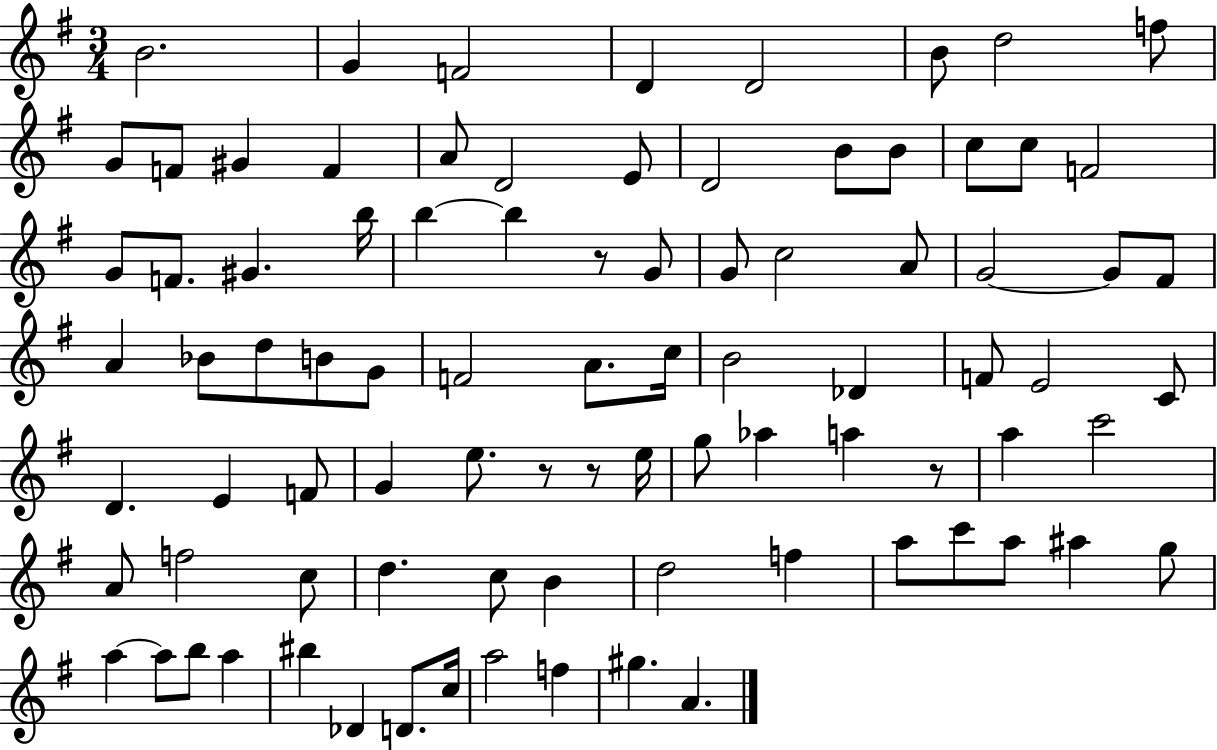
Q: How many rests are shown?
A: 4